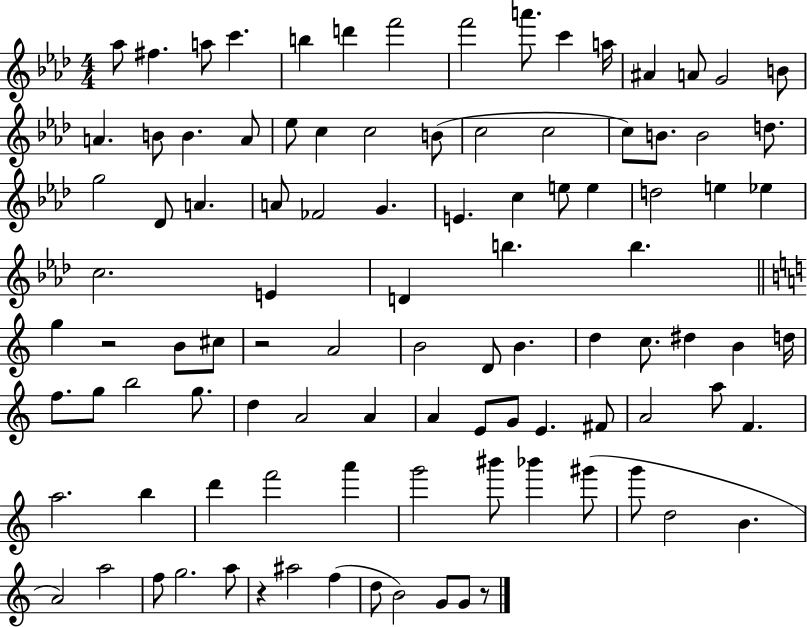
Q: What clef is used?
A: treble